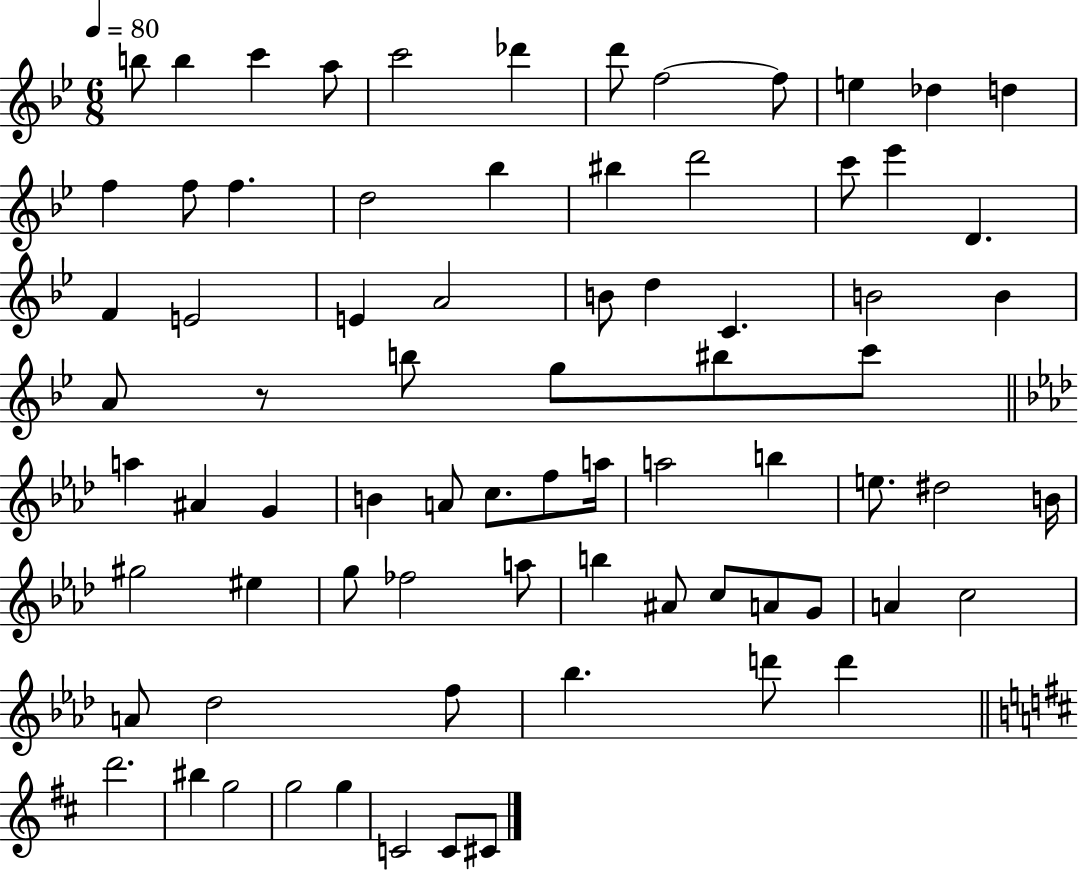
B5/e B5/q C6/q A5/e C6/h Db6/q D6/e F5/h F5/e E5/q Db5/q D5/q F5/q F5/e F5/q. D5/h Bb5/q B#5/q D6/h C6/e Eb6/q D4/q. F4/q E4/h E4/q A4/h B4/e D5/q C4/q. B4/h B4/q A4/e R/e B5/e G5/e B#5/e C6/e A5/q A#4/q G4/q B4/q A4/e C5/e. F5/e A5/s A5/h B5/q E5/e. D#5/h B4/s G#5/h E#5/q G5/e Fb5/h A5/e B5/q A#4/e C5/e A4/e G4/e A4/q C5/h A4/e Db5/h F5/e Bb5/q. D6/e D6/q D6/h. B#5/q G5/h G5/h G5/q C4/h C4/e C#4/e